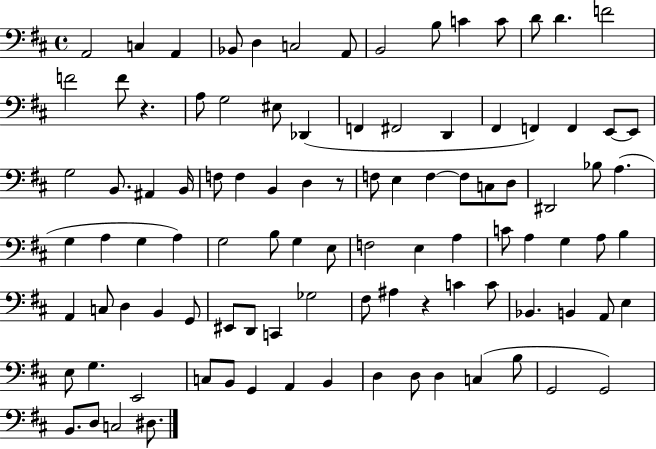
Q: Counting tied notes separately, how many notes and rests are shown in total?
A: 100